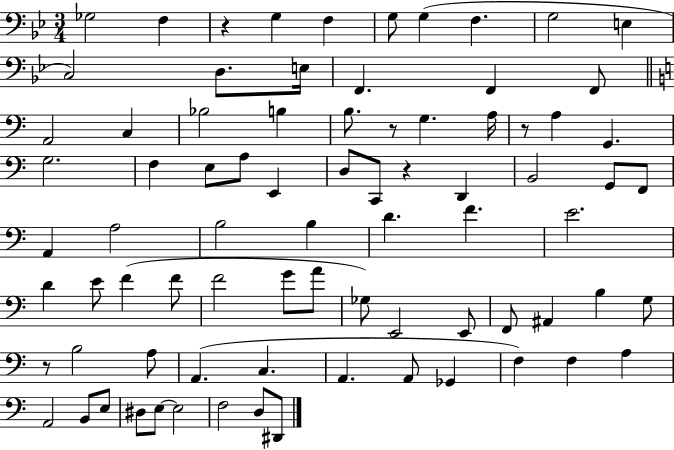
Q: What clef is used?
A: bass